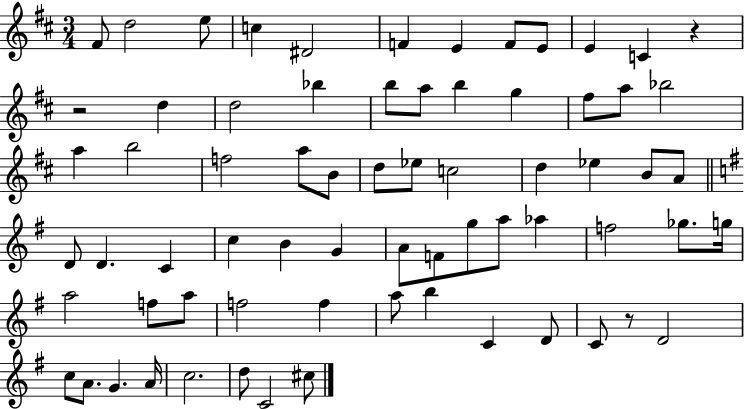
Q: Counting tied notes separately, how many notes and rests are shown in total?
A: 69